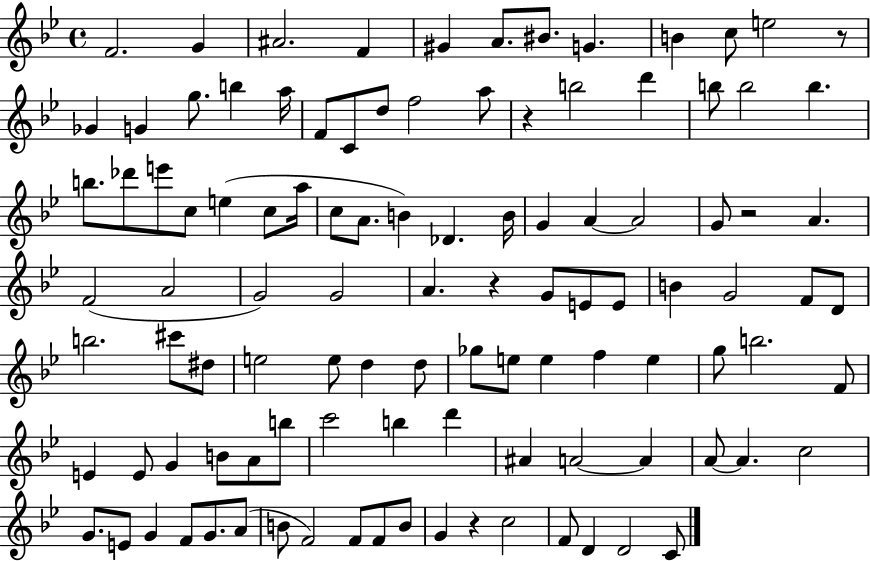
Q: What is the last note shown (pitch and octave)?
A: C4